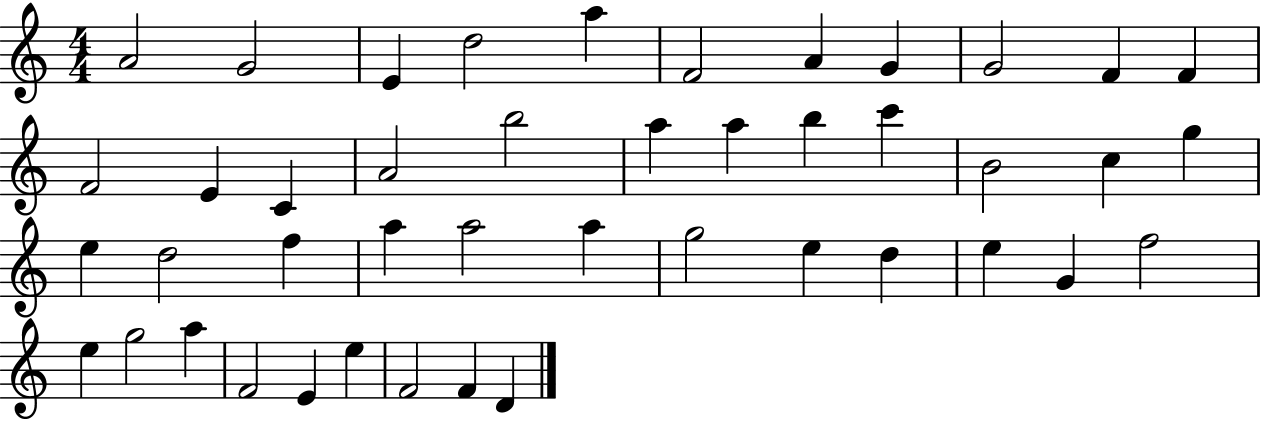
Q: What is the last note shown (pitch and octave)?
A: D4